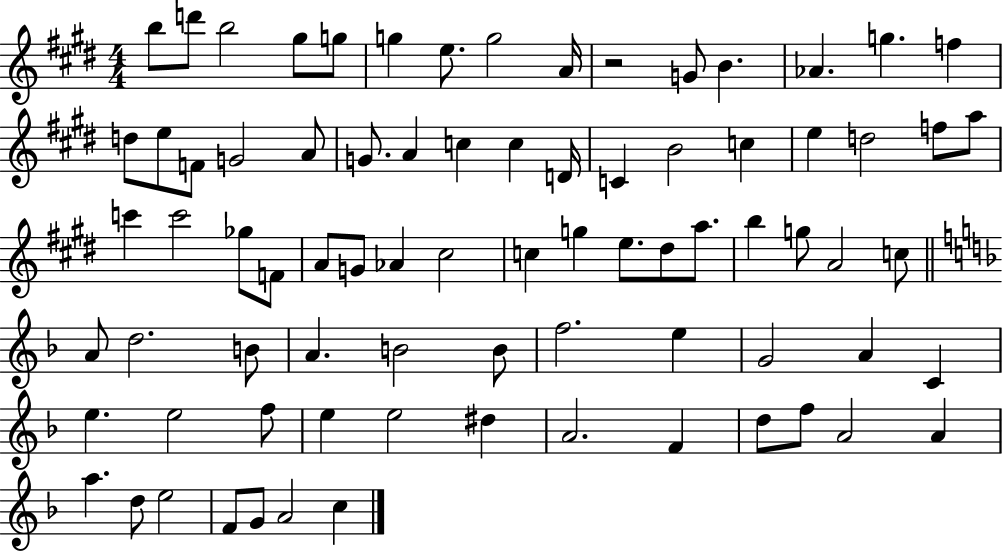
{
  \clef treble
  \numericTimeSignature
  \time 4/4
  \key e \major
  b''8 d'''8 b''2 gis''8 g''8 | g''4 e''8. g''2 a'16 | r2 g'8 b'4. | aes'4. g''4. f''4 | \break d''8 e''8 f'8 g'2 a'8 | g'8. a'4 c''4 c''4 d'16 | c'4 b'2 c''4 | e''4 d''2 f''8 a''8 | \break c'''4 c'''2 ges''8 f'8 | a'8 g'8 aes'4 cis''2 | c''4 g''4 e''8. dis''8 a''8. | b''4 g''8 a'2 c''8 | \break \bar "||" \break \key f \major a'8 d''2. b'8 | a'4. b'2 b'8 | f''2. e''4 | g'2 a'4 c'4 | \break e''4. e''2 f''8 | e''4 e''2 dis''4 | a'2. f'4 | d''8 f''8 a'2 a'4 | \break a''4. d''8 e''2 | f'8 g'8 a'2 c''4 | \bar "|."
}